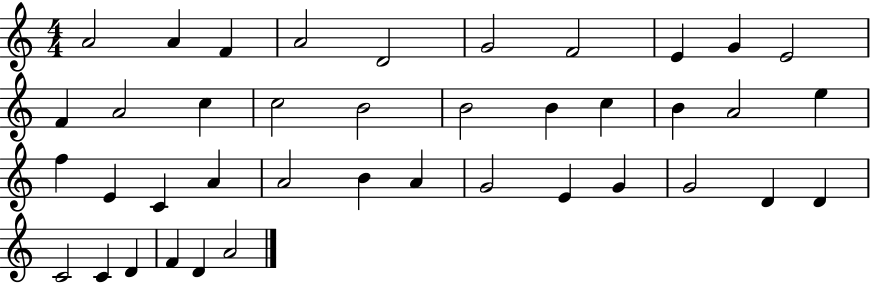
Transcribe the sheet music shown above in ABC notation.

X:1
T:
M:4/4
L:1/8
K:C
A4 A2 F2 | A4 D4 | G4 F4 | E2 G2 E4 |
F2 A4 c2 | c4 B4 | B4 B2 c2 | B2 A4 e2 |
f2 E2 C2 A2 | A4 B2 A2 | G4 E2 G2 | G4 D2 D2 |
C4 C2 D2 | F2 D2 A4 |]